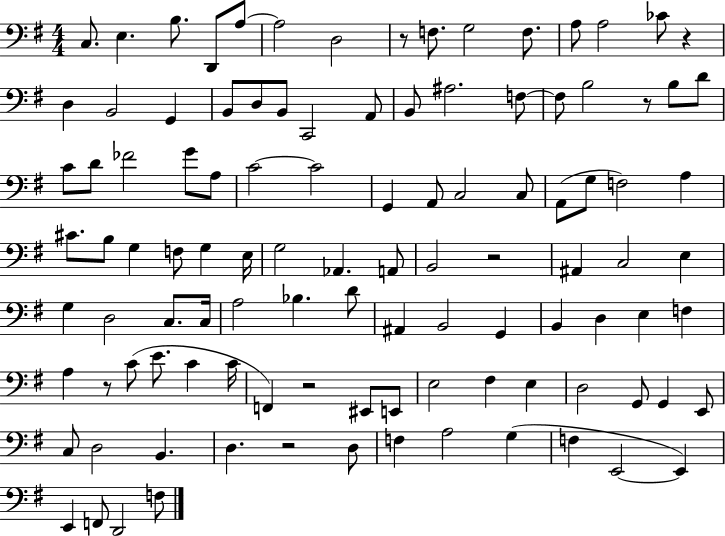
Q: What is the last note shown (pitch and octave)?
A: F3